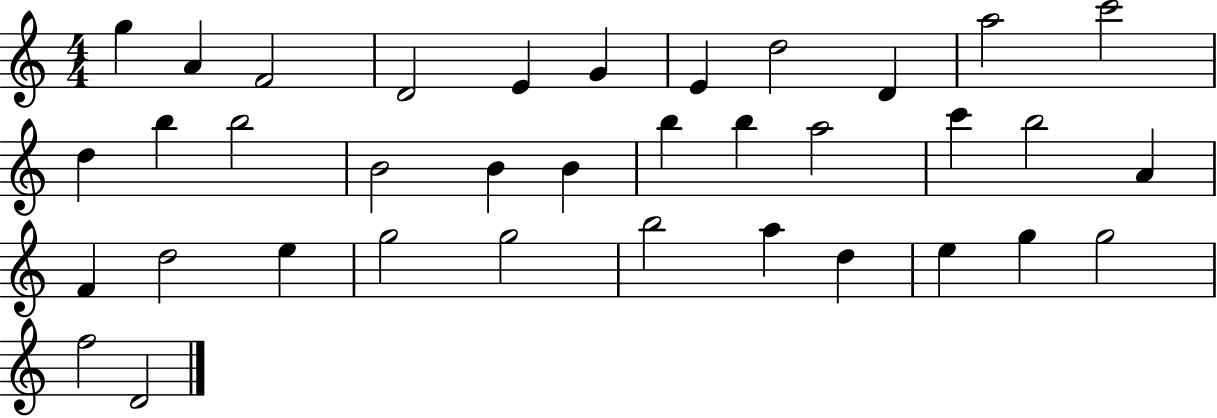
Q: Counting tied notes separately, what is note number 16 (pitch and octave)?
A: B4